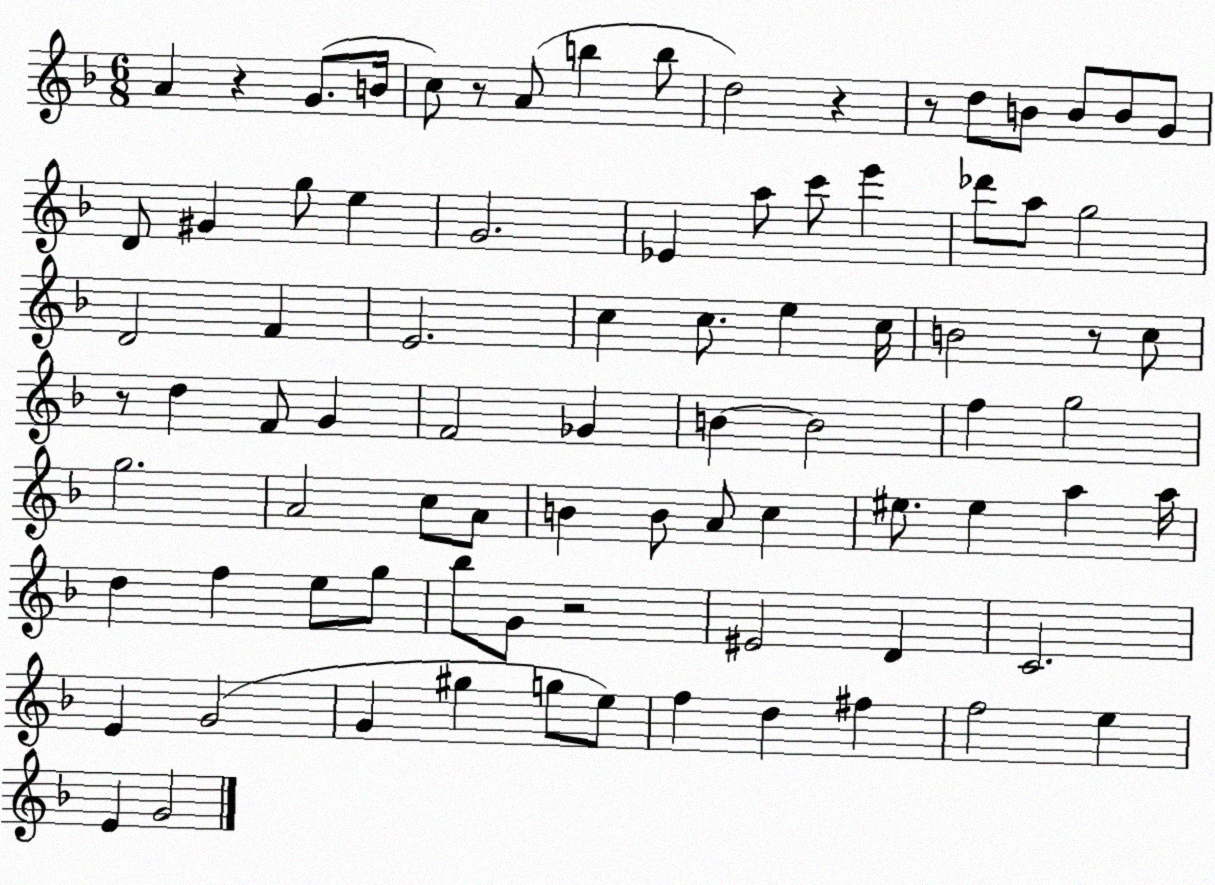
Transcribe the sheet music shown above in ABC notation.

X:1
T:
M:6/8
L:1/8
K:F
A2 z2 (G3/2 =B/2 | c) z (A =b2 =b | d4) z2 | z d =B =B =B G |
D ^G2 =g e2 | G6 | _E2 a c' =e'2 | _d' a g4 |
D4 F2 | E6 | c2 c3/2 e2 c/2 | =B4 z c |
z d2 F G2 | F4 _G2 | =B2- =B4 | f2 g4 |
g6 | A4 c A | =B2 =B A c2 | ^e3/2 ^e2 a2 a/2 |
d2 f2 e g | b G z4 | ^E4 D2 | C6 |
E2 (G4 | G2 ^g2 =g e) | f2 d2 ^f2 | f4 e2 |
E2 G4 |]